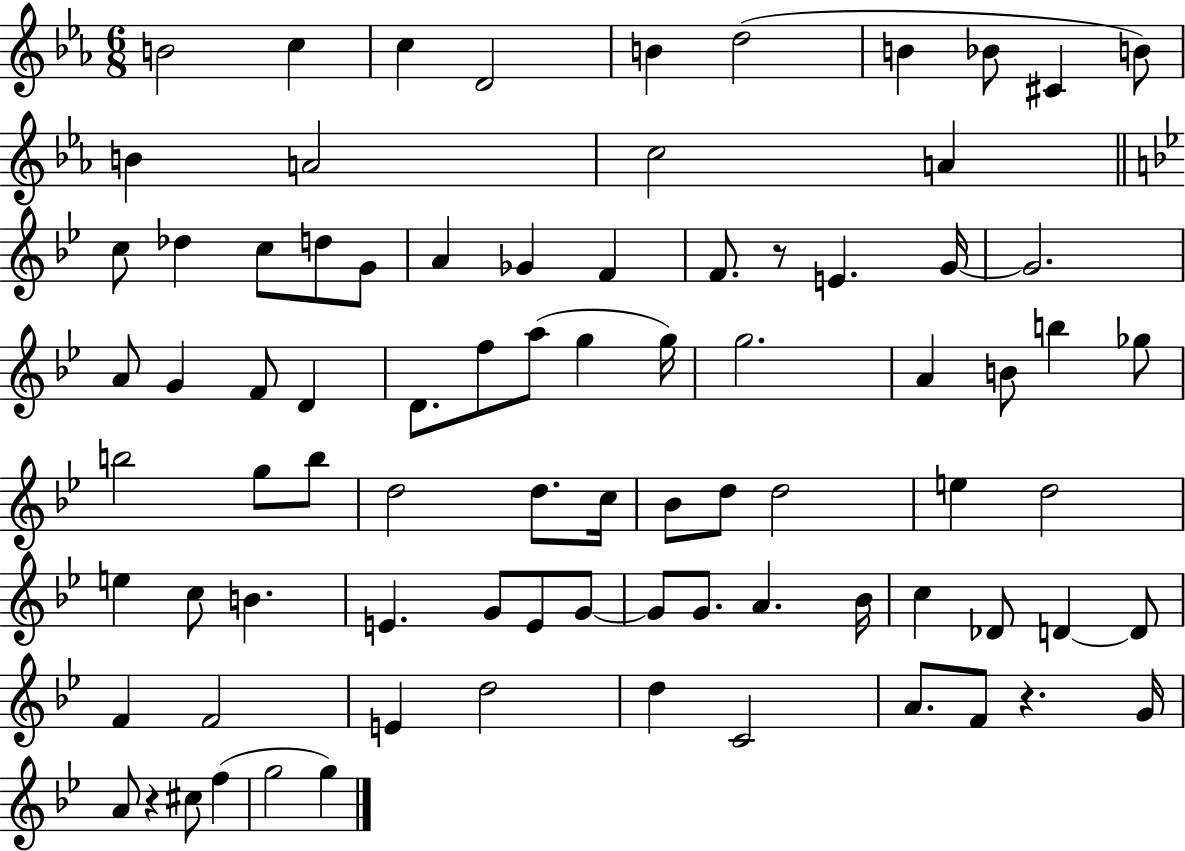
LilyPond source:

{
  \clef treble
  \numericTimeSignature
  \time 6/8
  \key ees \major
  b'2 c''4 | c''4 d'2 | b'4 d''2( | b'4 bes'8 cis'4 b'8) | \break b'4 a'2 | c''2 a'4 | \bar "||" \break \key bes \major c''8 des''4 c''8 d''8 g'8 | a'4 ges'4 f'4 | f'8. r8 e'4. g'16~ | g'2. | \break a'8 g'4 f'8 d'4 | d'8. f''8 a''8( g''4 g''16) | g''2. | a'4 b'8 b''4 ges''8 | \break b''2 g''8 b''8 | d''2 d''8. c''16 | bes'8 d''8 d''2 | e''4 d''2 | \break e''4 c''8 b'4. | e'4. g'8 e'8 g'8~ | g'8 g'8. a'4. bes'16 | c''4 des'8 d'4~ d'8 | \break f'4 f'2 | e'4 d''2 | d''4 c'2 | a'8. f'8 r4. g'16 | \break a'8 r4 cis''8 f''4( | g''2 g''4) | \bar "|."
}